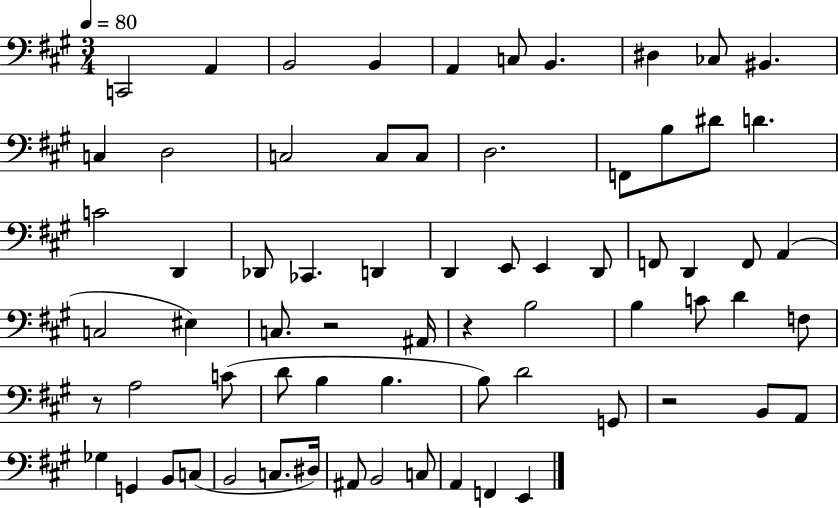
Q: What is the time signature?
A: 3/4